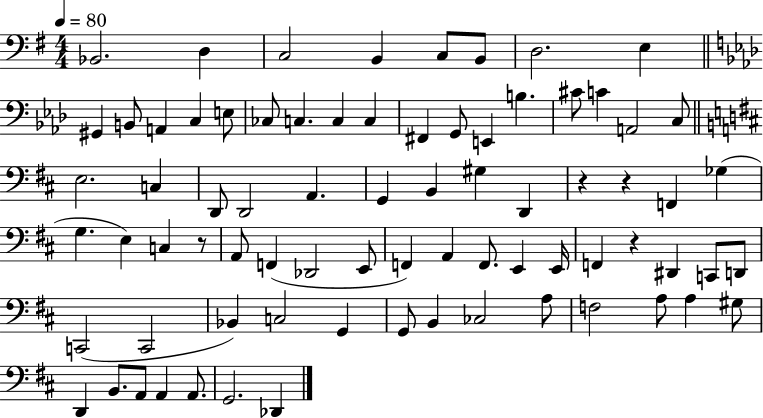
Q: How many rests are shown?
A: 4